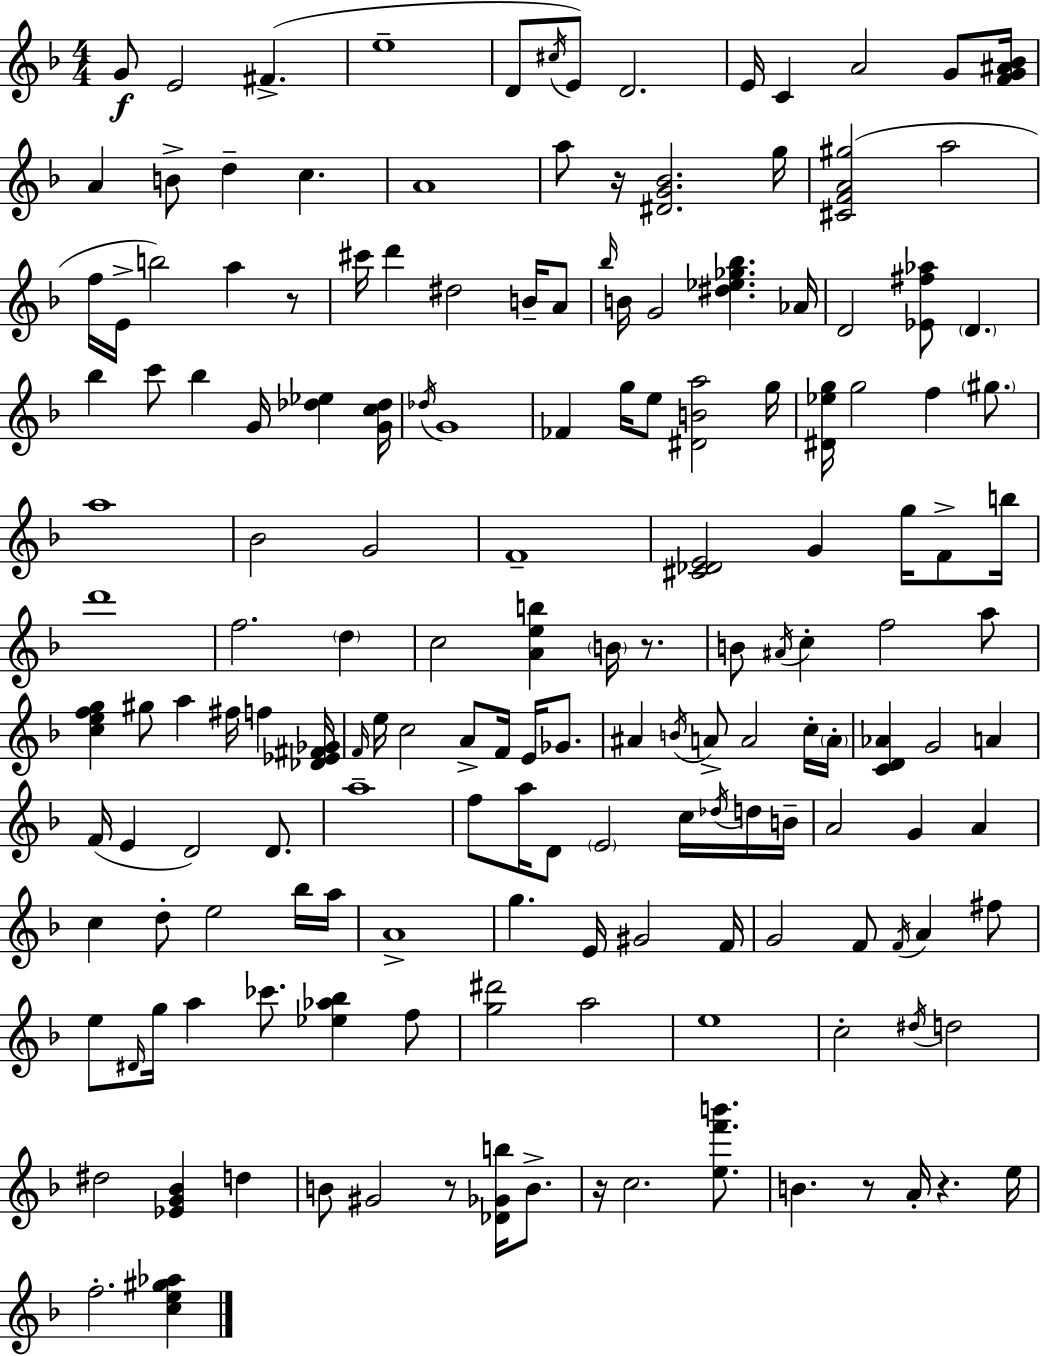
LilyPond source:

{
  \clef treble
  \numericTimeSignature
  \time 4/4
  \key d \minor
  g'8\f e'2 fis'4.->( | e''1-- | d'8 \acciaccatura { cis''16 } e'8) d'2. | e'16 c'4 a'2 g'8 <f' g' ais' bes'>16 | \break a'4 b'8-> d''4-- c''4. | a'1 | a''8 r16 <dis' g' bes'>2. g''16 | <cis' f' a' gis''>2( a''2 | \break f''16 e'16-> b''2) a''4 r8 | cis'''16 d'''4 dis''2 b'16-- a'8 | \grace { bes''16 } b'16 g'2 <dis'' ees'' ges'' bes''>4. aes'16 | d'2 <ees' fis'' aes''>8 \parenthesize d'4. | \break bes''4 c'''8 bes''4 g'16 <des'' ees''>4 <g' c'' des''>16 | \acciaccatura { des''16 } g'1 | fes'4 g''16 e''8 <dis' b' a''>2 g''16 | <dis' ees'' g''>16 g''2 f''4 \parenthesize gis''8. | \break a''1 | bes'2 g'2 | f'1-- | <cis' des' e'>2 g'4 g''16 f'8-> b''16 | \break d'''1 | f''2. \parenthesize d''4 | c''2 <a' e'' b''>4 \parenthesize b'16 r8. | b'8 \acciaccatura { ais'16 } c''4-. f''2 a''8 | \break <c'' e'' f'' g''>4 gis''8 a''4 fis''16 f''4 <des' ees' fis' ges'>16 | \grace { f'16 } e''16 c''2 a'8-> f'16 e'16 ges'8. | ais'4 \acciaccatura { b'16 } a'8-> a'2 c''16-. \parenthesize a'16-. | <c' d' aes'>4 g'2 a'4 | \break f'16( e'4 d'2) d'8. | a''1-- | f''8 a''16 d'8 \parenthesize e'2 c''16 \acciaccatura { des''16 } d''16 b'16-- | a'2 g'4 a'4 | \break c''4 d''8-. e''2 bes''16 a''16 | a'1-> | g''4. e'16 gis'2 f'16 | g'2 f'8 \acciaccatura { f'16 } a'4 fis''8 | \break e''8 \grace { dis'16 } g''16 a''4 ces'''8. <ees'' aes'' bes''>4 f''8 | <g'' dis'''>2 a''2 | e''1 | c''2-. \acciaccatura { dis''16 } d''2 | \break dis''2 <ees' g' bes'>4 d''4 | b'8 gis'2 r8 <des' ges' b''>16 b'8.-> | r16 c''2. <e'' f''' b'''>8. | b'4. r8 a'16-. r4. e''16 | \break f''2.-. <c'' e'' gis'' aes''>4 | \bar "|."
}